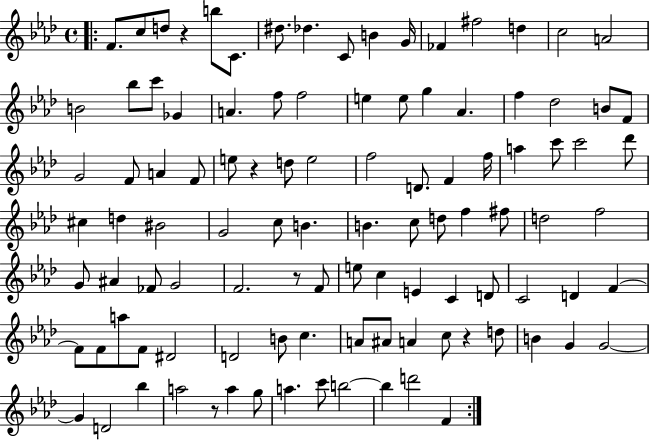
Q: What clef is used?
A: treble